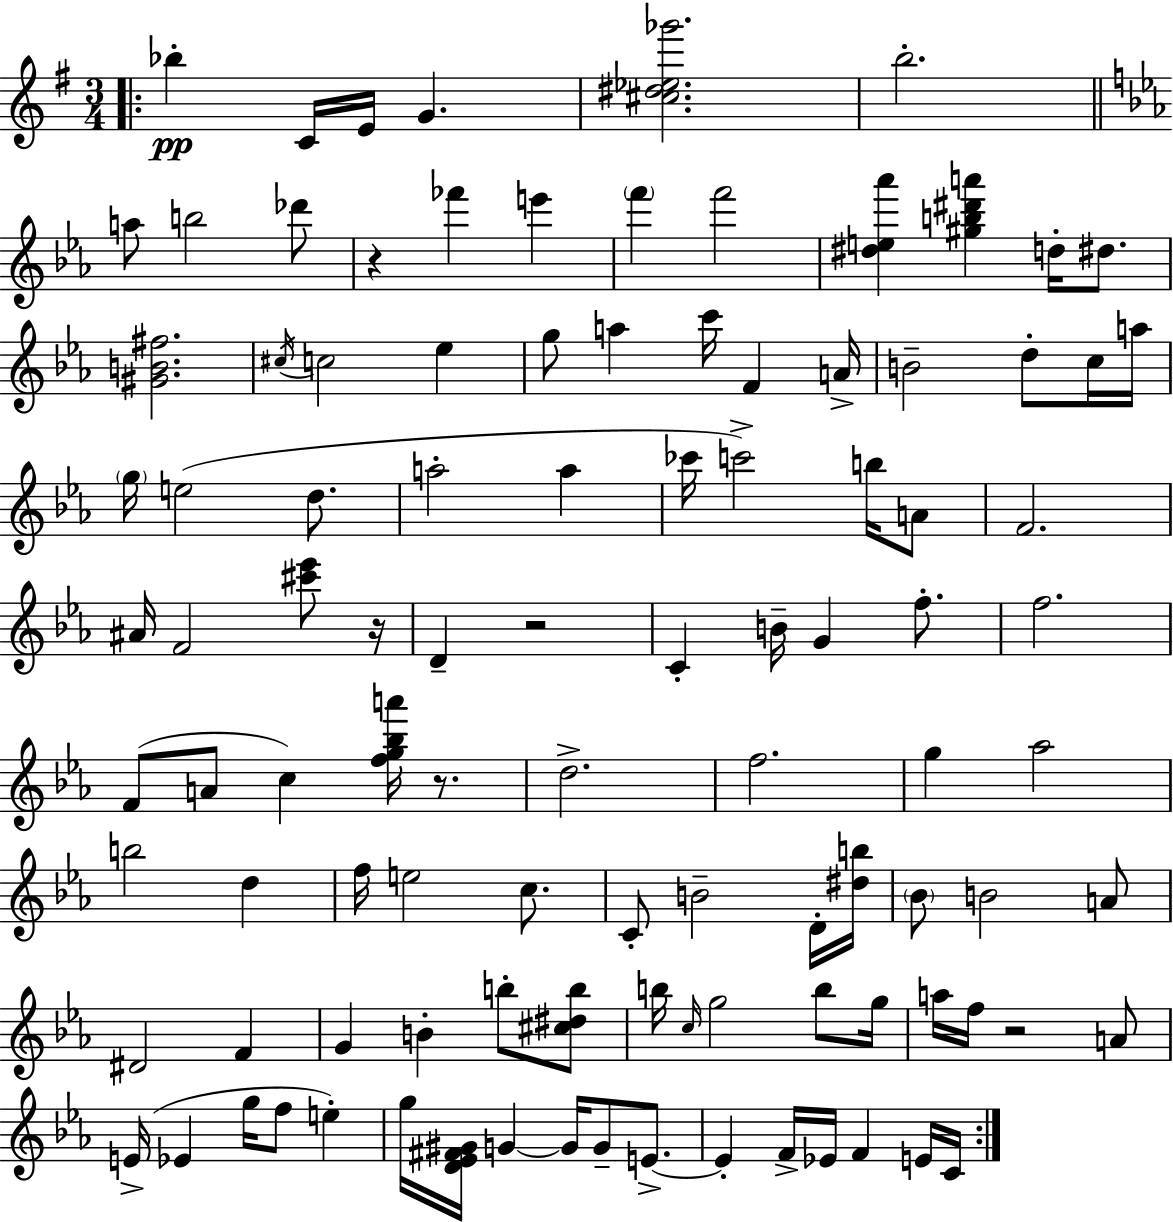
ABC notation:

X:1
T:
M:3/4
L:1/8
K:Em
|: !pp!._b2 C/2 E/2 G3 | [^c^d_e_g']6 | .b6 ||
K:Eb
=a =b4 _d' | z2 _f'2 =e'2 | f'2 f'4 | [^d=ea']2 [^g=b^d'=a']2 .=d/2 ^d3/2 |
[^G=B^f]6 | {/^c/2} =c4 e2 | g =a2 c'/2 F2 !accent!=A/2 | !tenuto!=B4 .d c/2 =a/2 |
g/2 (=e4 d3/2 | .=a4 =a2 | _c'/2 !accent!=c'4) =b/2 =A | F6 |
^A/2 F4 [^c'e'] z/2 | !tenuto!D2 z4 | .C2 !tenuto!=B/2 G2 .f3/2 | f6 |
(F =A c2) [fgb=a']/2 z3/2 | !accent!d6 | f6 | g2 a4 |
=b4 d2 | f/2 =e4 c3/2 | .C !tenuto!=B4 .D/2 [^d=b]/2 | B =B4 =A |
^D4 F2 | G2 .=B2 .=b [^c^d=b] | =b/2 {c/2} g4 =b g/2 | =a/2 f/2 z4 =A |
(!accent!=E/2 _E2 g/2 f .=e2) | g/2 [DE^F^G]/2 =G2- =G/2 !tenuto!=G !accent!=E3/2- | .=E2 !accent!F/2 _E/2 F2 =E/2 C/2 :|